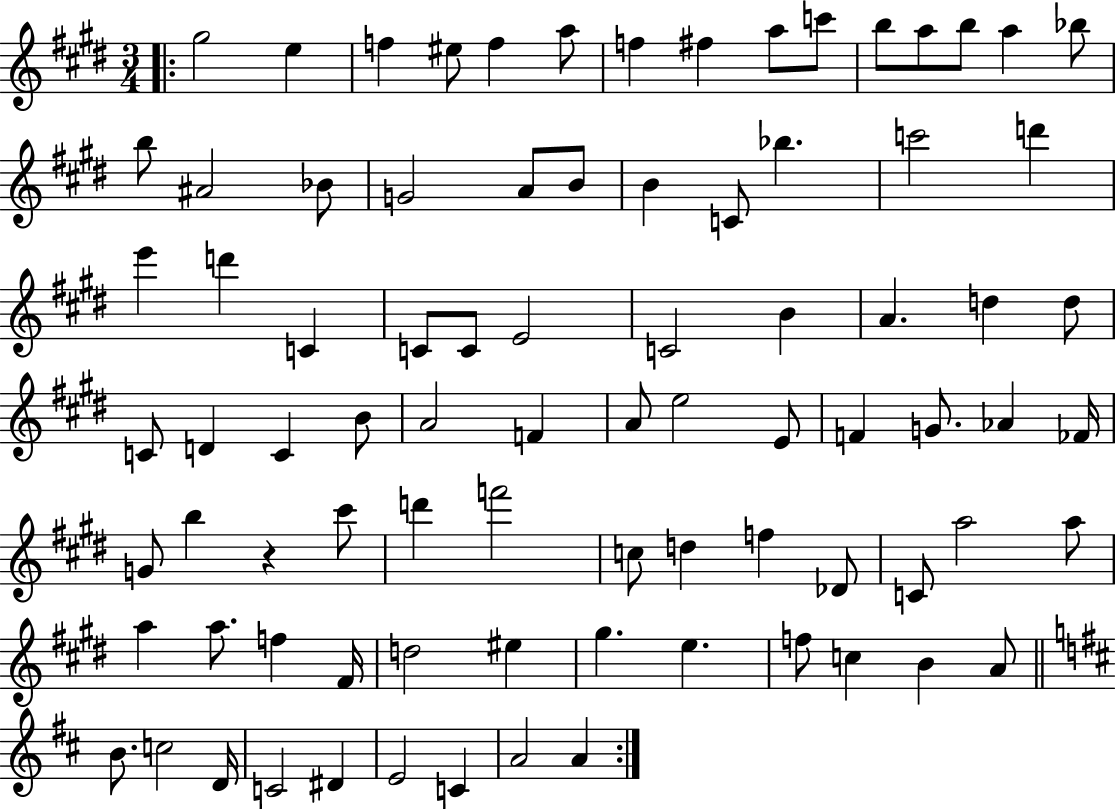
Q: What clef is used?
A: treble